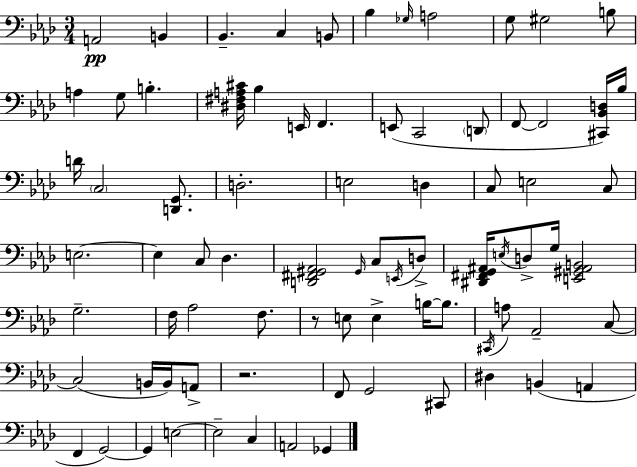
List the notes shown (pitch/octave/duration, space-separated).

A2/h B2/q Bb2/q. C3/q B2/e Bb3/q {Gb3/s} A3/h G3/e G#3/h B3/e A3/q G3/e B3/q. [D#3,F#3,A3,C#4]/s Bb3/q E2/s F2/q. E2/e C2/h D2/e F2/e F2/h [C#2,Bb2,D3]/s Bb3/s D4/s C3/h [D2,G2]/e. D3/h. E3/h D3/q C3/e E3/h C3/e E3/h. E3/q C3/e Db3/q. [D2,F#2,G#2,Ab2]/h {G#2/s} C3/e {E2/s} D3/e [D#2,F#2,G2,A#2]/s {E3/s} D3/e G3/s [E2,G#2,A#2,B2]/h G3/h. F3/s Ab3/h F3/e. R/e E3/e E3/q B3/s B3/e. {C#2/s} A3/e Ab2/h C3/e C3/h B2/s B2/s A2/e R/h. F2/e G2/h C#2/e D#3/q B2/q A2/q F2/q G2/h G2/q E3/h E3/h C3/q A2/h Gb2/q